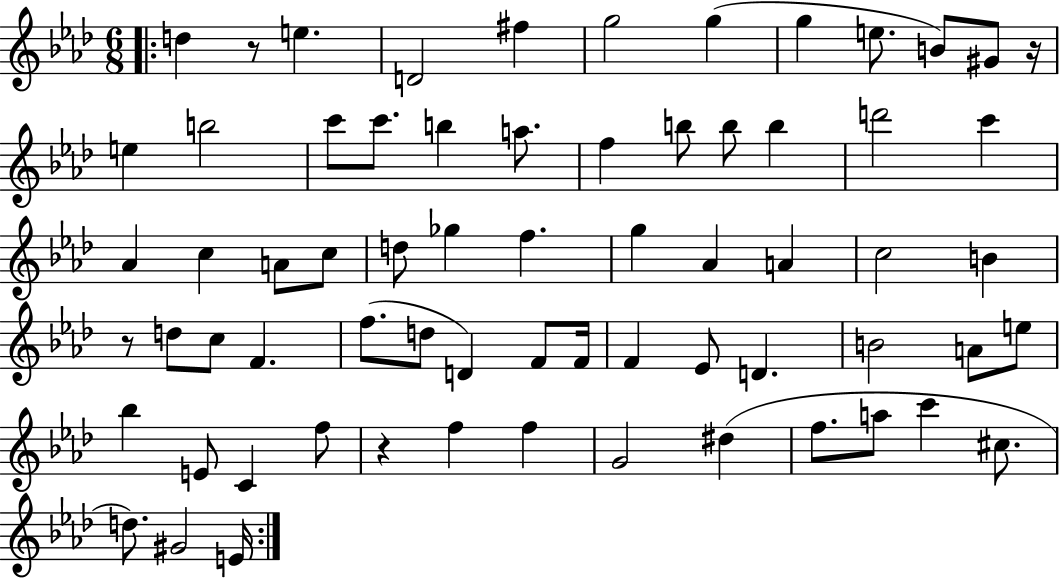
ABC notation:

X:1
T:
M:6/8
L:1/8
K:Ab
|: =d2 z =e3 | =D4 ^f2 | g4 (g2 | g2 =e3/2 =B) ^G z/2 |
=e2 =b4 | c' c'3/2 =b2 =a3/2 | f2 =b =b =b2 | =d'4 c'2 |
A2 c2 =A c | =d _g2 f3 | g2 A2 =A2 | c4 =B2 |
z =d c F3 | (f3/2 =d =D2) F F/2 | F2 E =D3 | =B4 =A =e |
b2 =E C2 f | z2 f2 f2 | G4 (^d2 | f3/2 =a c'2 ^c3/2 |
=d3/2) ^G4 =E/2 :|